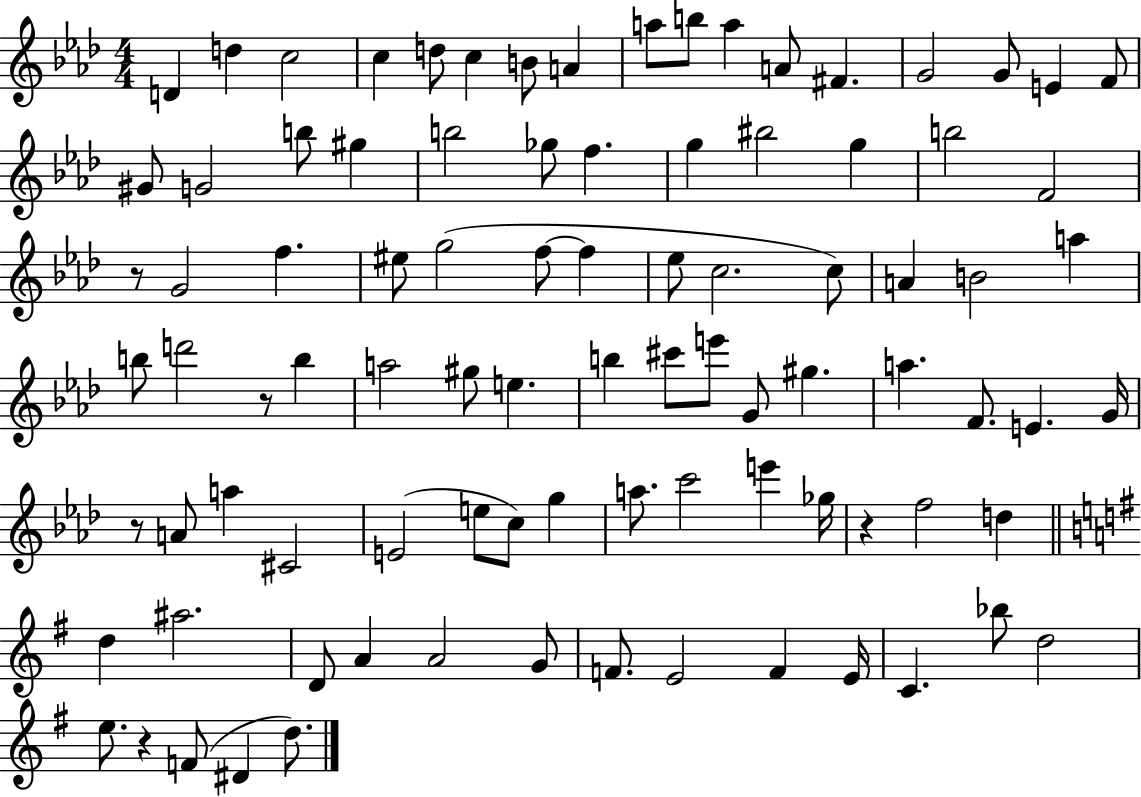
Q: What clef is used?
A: treble